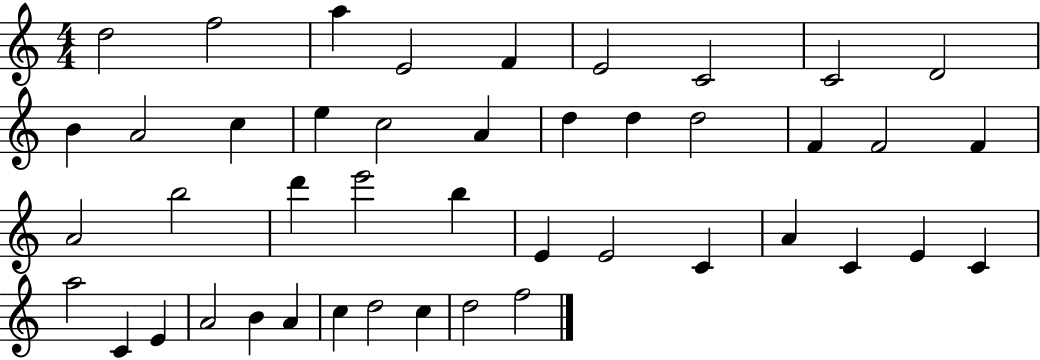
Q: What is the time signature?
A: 4/4